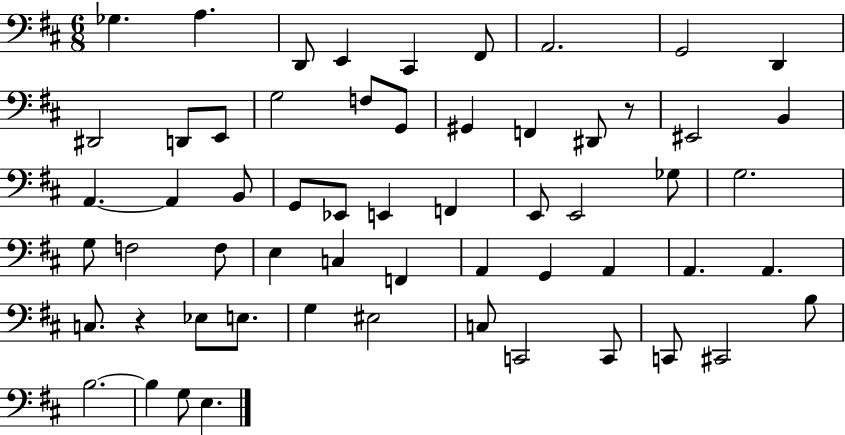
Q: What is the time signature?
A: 6/8